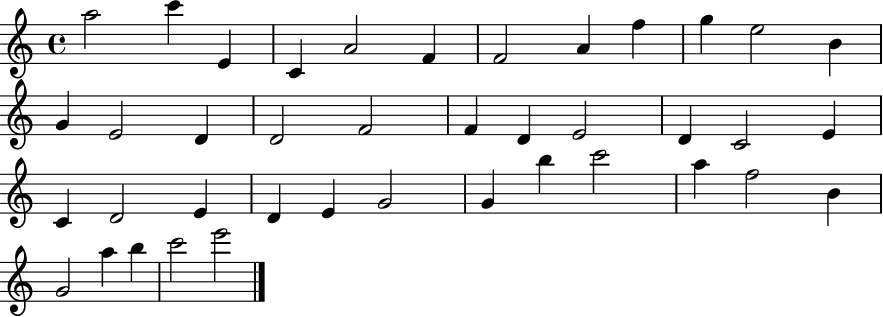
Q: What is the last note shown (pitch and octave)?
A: E6